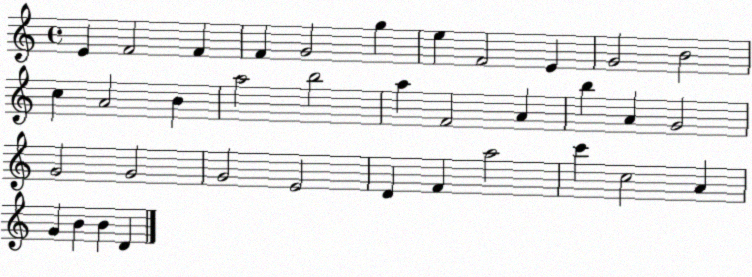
X:1
T:
M:C
L:1/8
K:C
E2 F4 F2 | F2 G4 g2 | e2 F4 E2 | G4 B4 |
c2 A4 B2 | a4 b4 | a2 F4 A2 | b2 A2 G4 |
G4 G4 | G4 E4 | D2 F2 a4 | c'2 c4 A2 |
G2 B2 B2 D2 |]